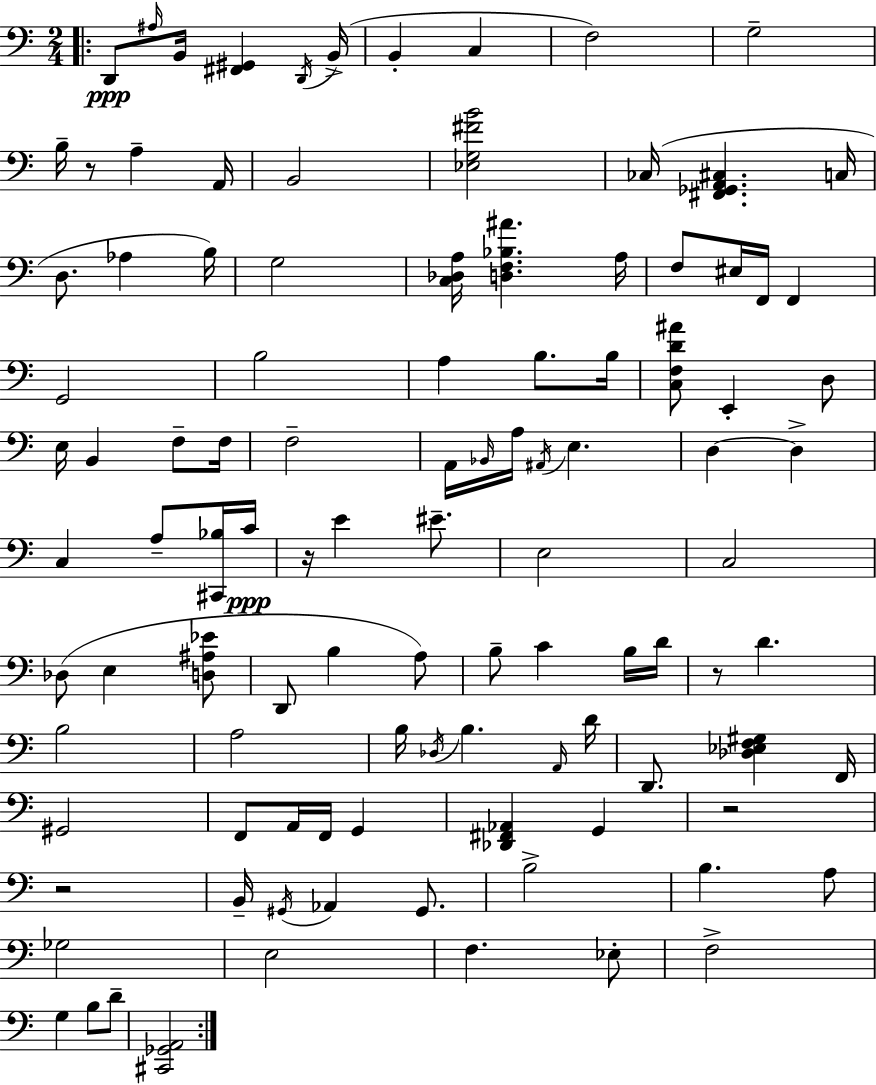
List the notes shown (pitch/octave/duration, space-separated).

D2/e {A#3/s} B2/s [F#2,G#2]/q {D2/s} B2/s B2/q C3/q F3/h G3/h B3/s R/e A3/q A2/s B2/h [Eb3,G3,F#4,B4]/h Cb3/s [F#2,Gb2,A2,C#3]/q. C3/s D3/e. Ab3/q B3/s G3/h [C3,Db3,A3]/s [D3,F3,Bb3,A#4]/q. A3/s F3/e E#3/s F2/s F2/q G2/h B3/h A3/q B3/e. B3/s [C3,F3,D4,A#4]/e E2/q D3/e E3/s B2/q F3/e F3/s F3/h A2/s {Bb2/s} A3/s {A#2/s} E3/q. D3/q D3/q C3/q A3/e [C#2,Bb3]/s C4/s R/s E4/q E#4/e. E3/h C3/h Db3/e E3/q [D3,A#3,Eb4]/e D2/e B3/q A3/e B3/e C4/q B3/s D4/s R/e D4/q. B3/h A3/h B3/s {Db3/s} B3/q. {A2/s} D4/s D2/e. [Db3,Eb3,F3,G#3]/q F2/s G#2/h F2/e A2/s F2/s G2/q [Db2,F#2,Ab2]/q G2/q R/h R/h B2/s {G#2/s} Ab2/q G#2/e. B3/h B3/q. A3/e Gb3/h E3/h F3/q. Eb3/e F3/h G3/q B3/e D4/e [C#2,Gb2,A2]/h